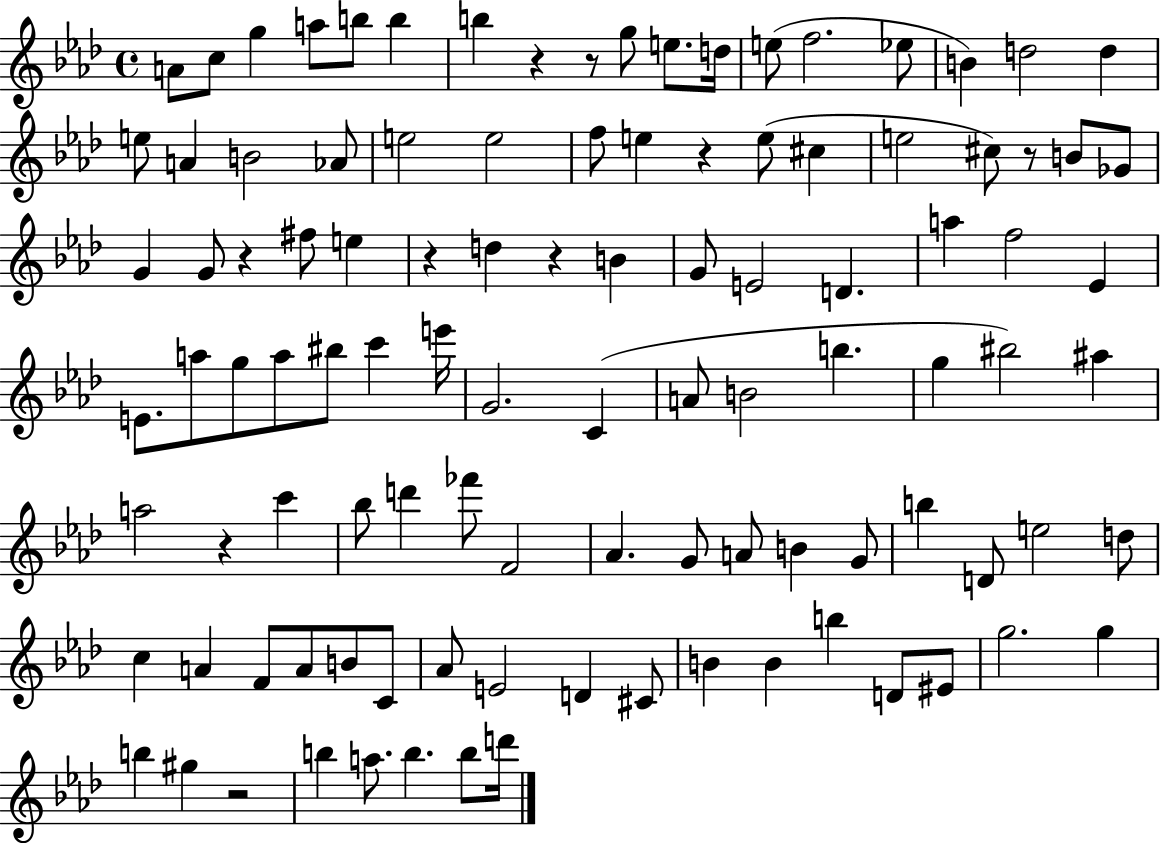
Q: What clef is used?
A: treble